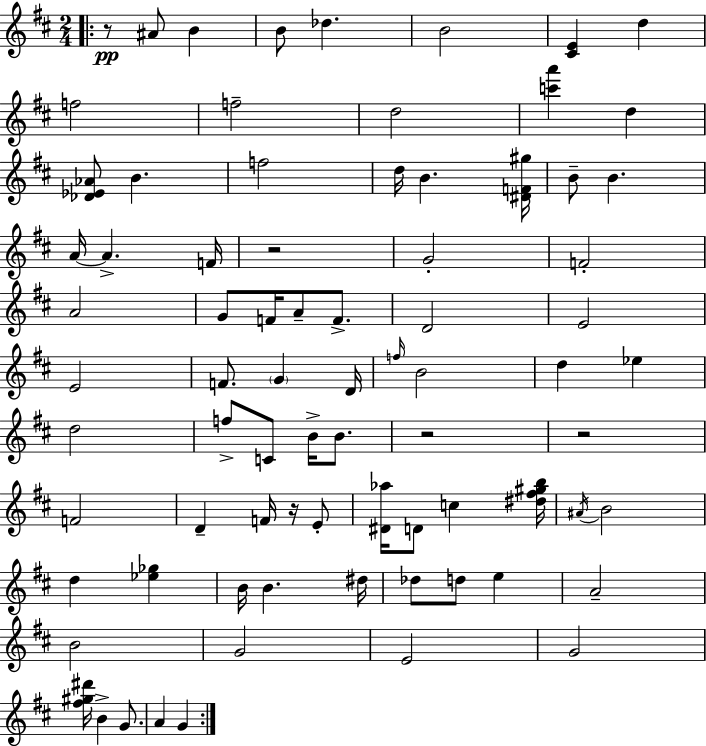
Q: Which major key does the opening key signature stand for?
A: D major